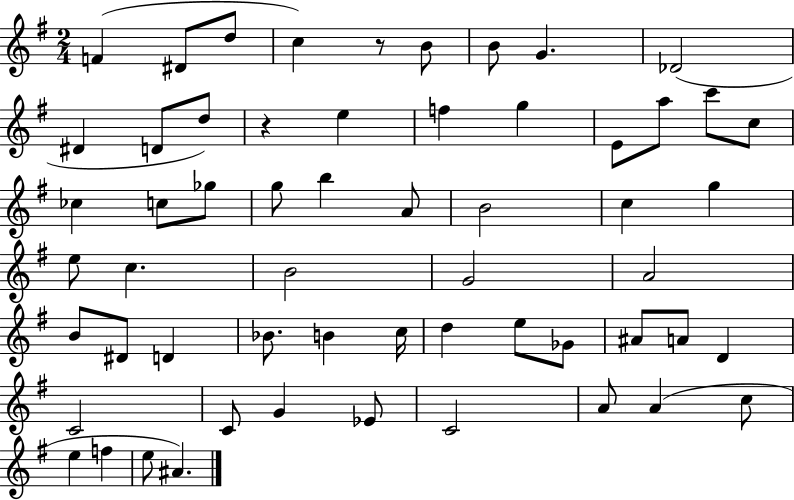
{
  \clef treble
  \numericTimeSignature
  \time 2/4
  \key g \major
  f'4( dis'8 d''8 | c''4) r8 b'8 | b'8 g'4. | des'2( | \break dis'4 d'8 d''8) | r4 e''4 | f''4 g''4 | e'8 a''8 c'''8 c''8 | \break ces''4 c''8 ges''8 | g''8 b''4 a'8 | b'2 | c''4 g''4 | \break e''8 c''4. | b'2 | g'2 | a'2 | \break b'8 dis'8 d'4 | bes'8. b'4 c''16 | d''4 e''8 ges'8 | ais'8 a'8 d'4 | \break c'2 | c'8 g'4 ees'8 | c'2 | a'8 a'4( c''8 | \break e''4 f''4 | e''8 ais'4.) | \bar "|."
}